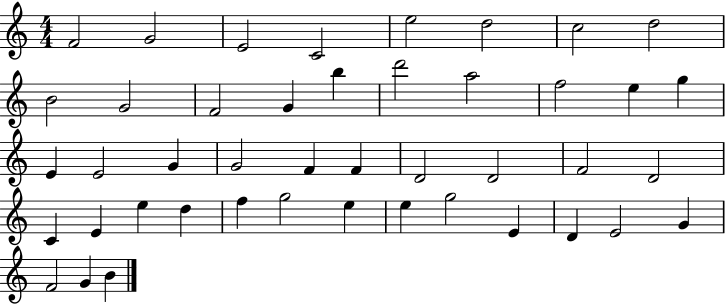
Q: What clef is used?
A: treble